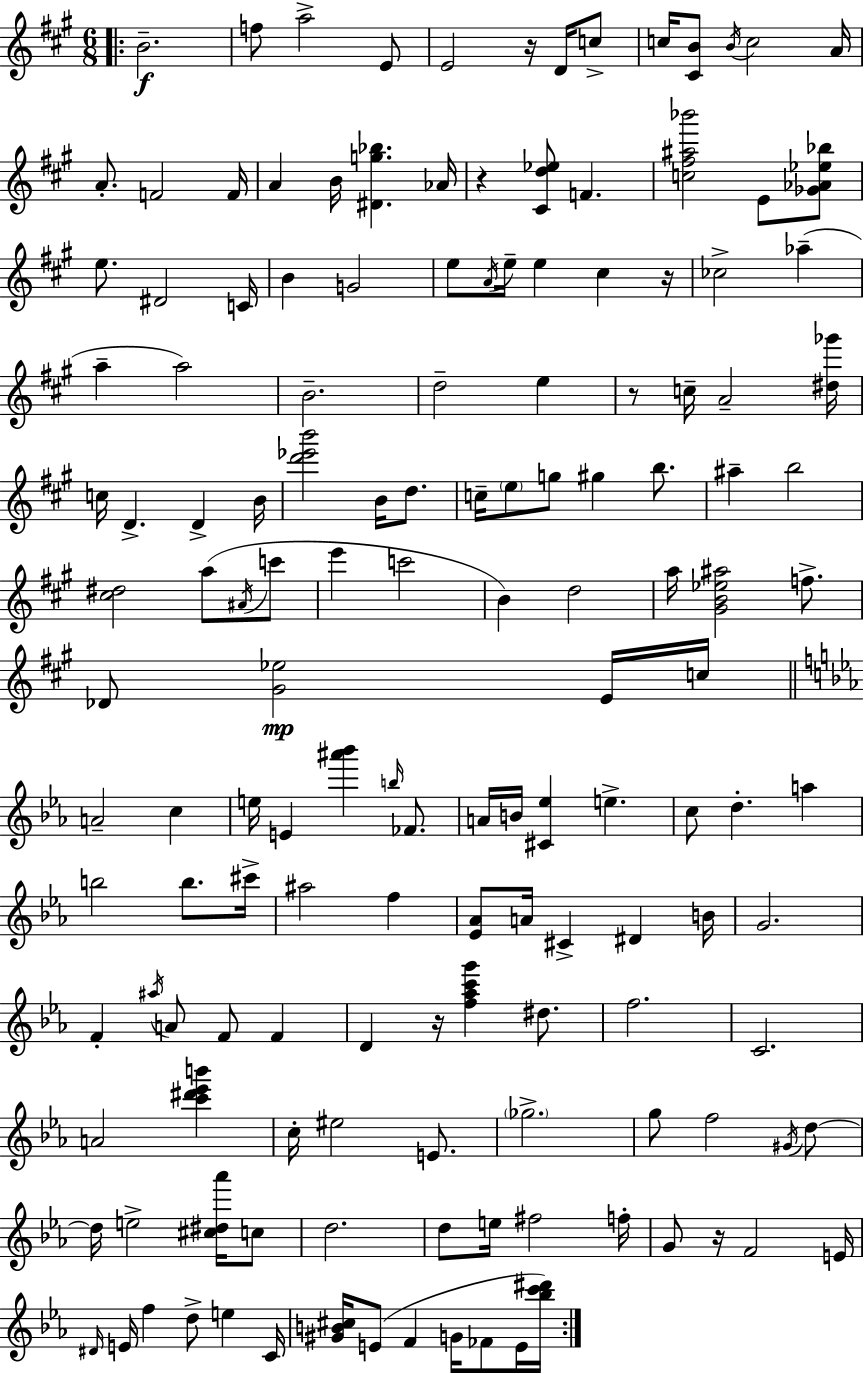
X:1
T:
M:6/8
L:1/8
K:A
|: !f!!tenuto!B6 | =f !accent!a4 E | E4 z/2 D/2 !accent!=c | =c/2 [^CB] {/B/2} =c4 A/2 |
.A3/2 =F4 =F/2 | A2 B/2 [^D=g_b]3 _A/2 | z2 [Cd_e] =F3 | [=cf^a_b']4 E [_G_A_e_b] |
e3/2 ^D4 =C/2 | B2 =G4 | e {/A/2} !tenuto!e/2 e2 c2 z/2 | !accent!_c4 (!tenuto!_a2 |
!tenuto!a2 a4) | !tenuto!B6 | !tenuto!d4 e2 | z !tenuto!=c/2 !tenuto!A4 [^d_g']/2 |
=c/2 !accent!D3 !accent!D2 B/2 | [d'_e'b']4 B/2 d3/2 | !tenuto!=c/2 e =g ^g2 b3/2 | !tenuto!^a2 b4 |
[c^d]4 (a {/^A/2} =c' | e'2 =c'4 | B2) d4 | a/2 [GB_e^a]4 !accent!=f3/2 |
_D !mp![G_e]4 =E/2 =c/2 ||
K:Eb
!tenuto!=A4 c2 | =e/2 =E2 [^a'b']2 {=b/2} _F3/2 | =A/2 =B/2 [^Ce]2 !accent!=e3 | c .d3 =a2 |
=b4 =b3/2 !accent!^c'/2 | ^a4 f2 | [EA] =A/2 !accent!^C2 ^D2 =B/2 | G6 |
.F2 {/^a/2} =A F F2 | D2 z/2 [fac'g']2 ^d3/2 | f6 | C6 |
=A4 [c'^d'e'=b']2 | .c/2 ^e4 =E3/2 | !accent!_g6 | g f4 {/^G/2} d- |
d/2 !accent!=e4 [^c^da']/2 =c | d6 | d =e/2 ^f4 .=f/2 | G z/2 F4 =E/2 |
{^D/2} =E/2 f2 !accent!=d =e2 C/2 | [^G=B^c]/2 (=E F2 =G/2 _F =E/2 [_b=c'^d']/2) :|